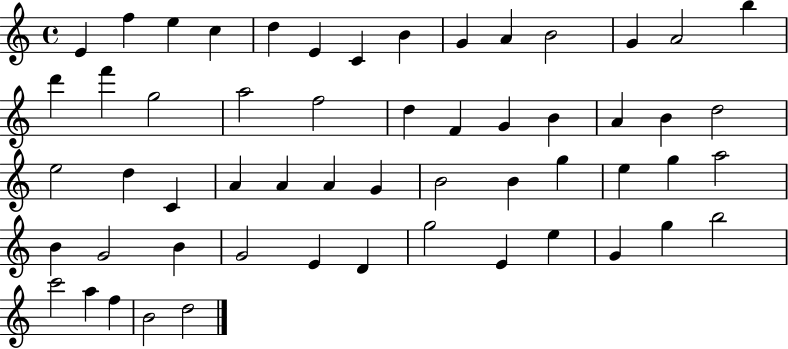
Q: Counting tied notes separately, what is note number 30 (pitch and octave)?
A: A4